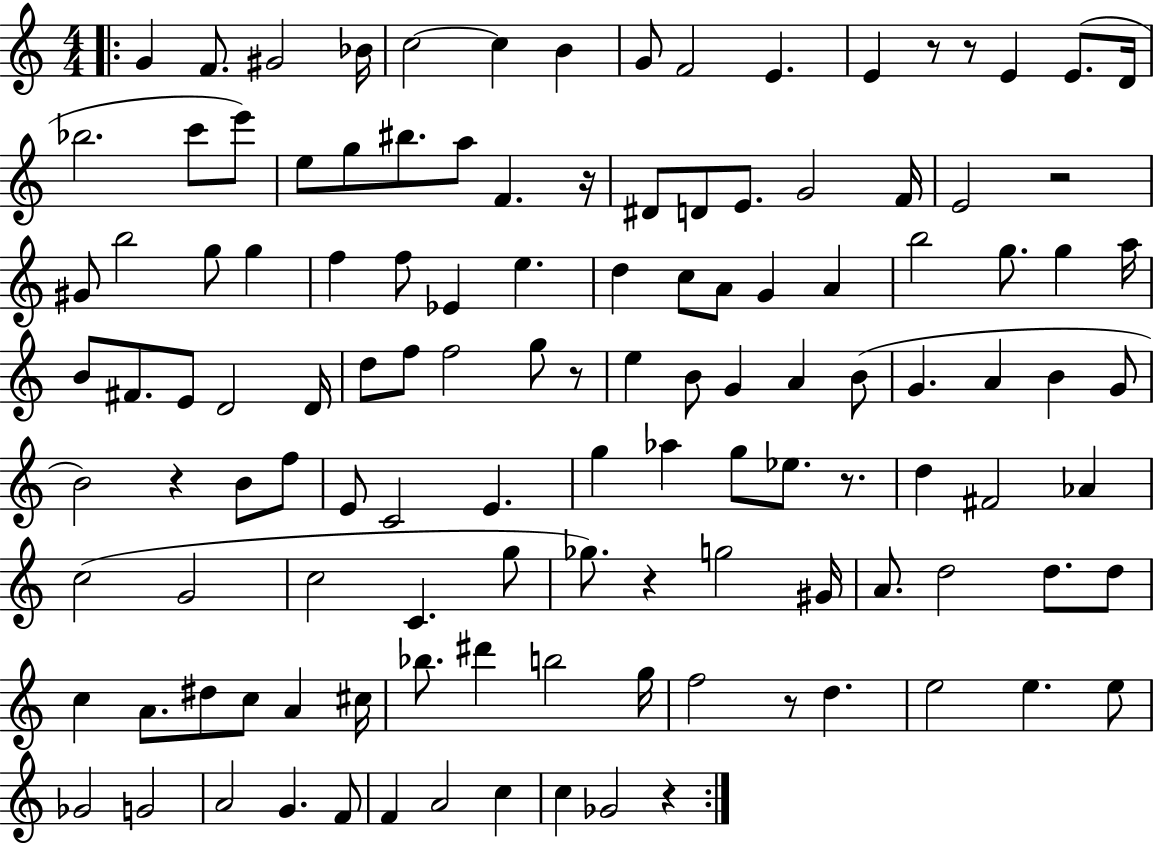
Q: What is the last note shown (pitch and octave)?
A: Gb4